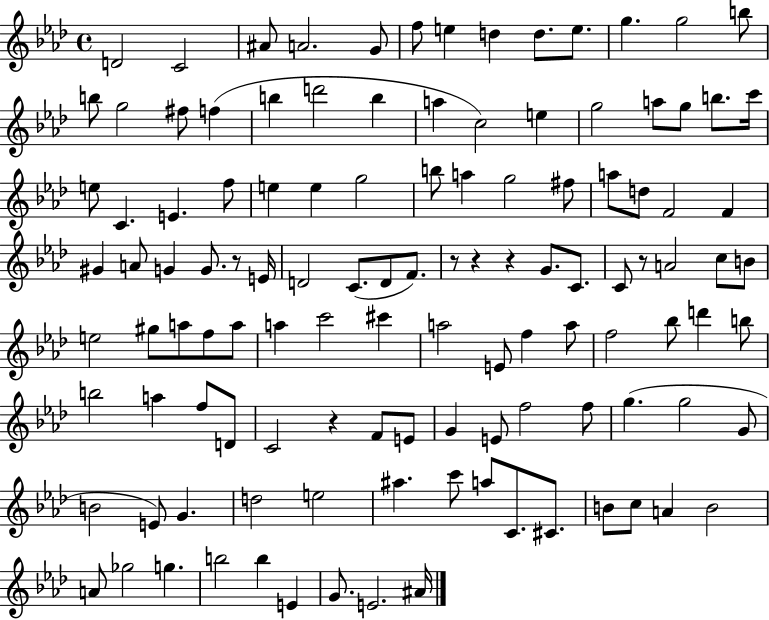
{
  \clef treble
  \time 4/4
  \defaultTimeSignature
  \key aes \major
  d'2 c'2 | ais'8 a'2. g'8 | f''8 e''4 d''4 d''8. e''8. | g''4. g''2 b''8 | \break b''8 g''2 fis''8 f''4( | b''4 d'''2 b''4 | a''4 c''2) e''4 | g''2 a''8 g''8 b''8. c'''16 | \break e''8 c'4. e'4. f''8 | e''4 e''4 g''2 | b''8 a''4 g''2 fis''8 | a''8 d''8 f'2 f'4 | \break gis'4 a'8 g'4 g'8. r8 e'16 | d'2 c'8.( d'8 f'8.) | r8 r4 r4 g'8. c'8. | c'8 r8 a'2 c''8 b'8 | \break e''2 gis''8 a''8 f''8 a''8 | a''4 c'''2 cis'''4 | a''2 e'8 f''4 a''8 | f''2 bes''8 d'''4 b''8 | \break b''2 a''4 f''8 d'8 | c'2 r4 f'8 e'8 | g'4 e'8 f''2 f''8 | g''4.( g''2 g'8 | \break b'2 e'8) g'4. | d''2 e''2 | ais''4. c'''8 a''8 c'8. cis'8. | b'8 c''8 a'4 b'2 | \break a'8 ges''2 g''4. | b''2 b''4 e'4 | g'8. e'2. ais'16 | \bar "|."
}